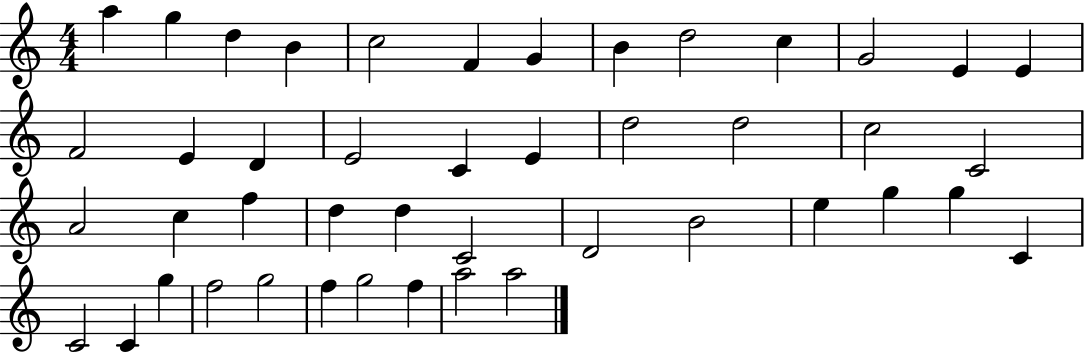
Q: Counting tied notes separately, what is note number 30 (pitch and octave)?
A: D4